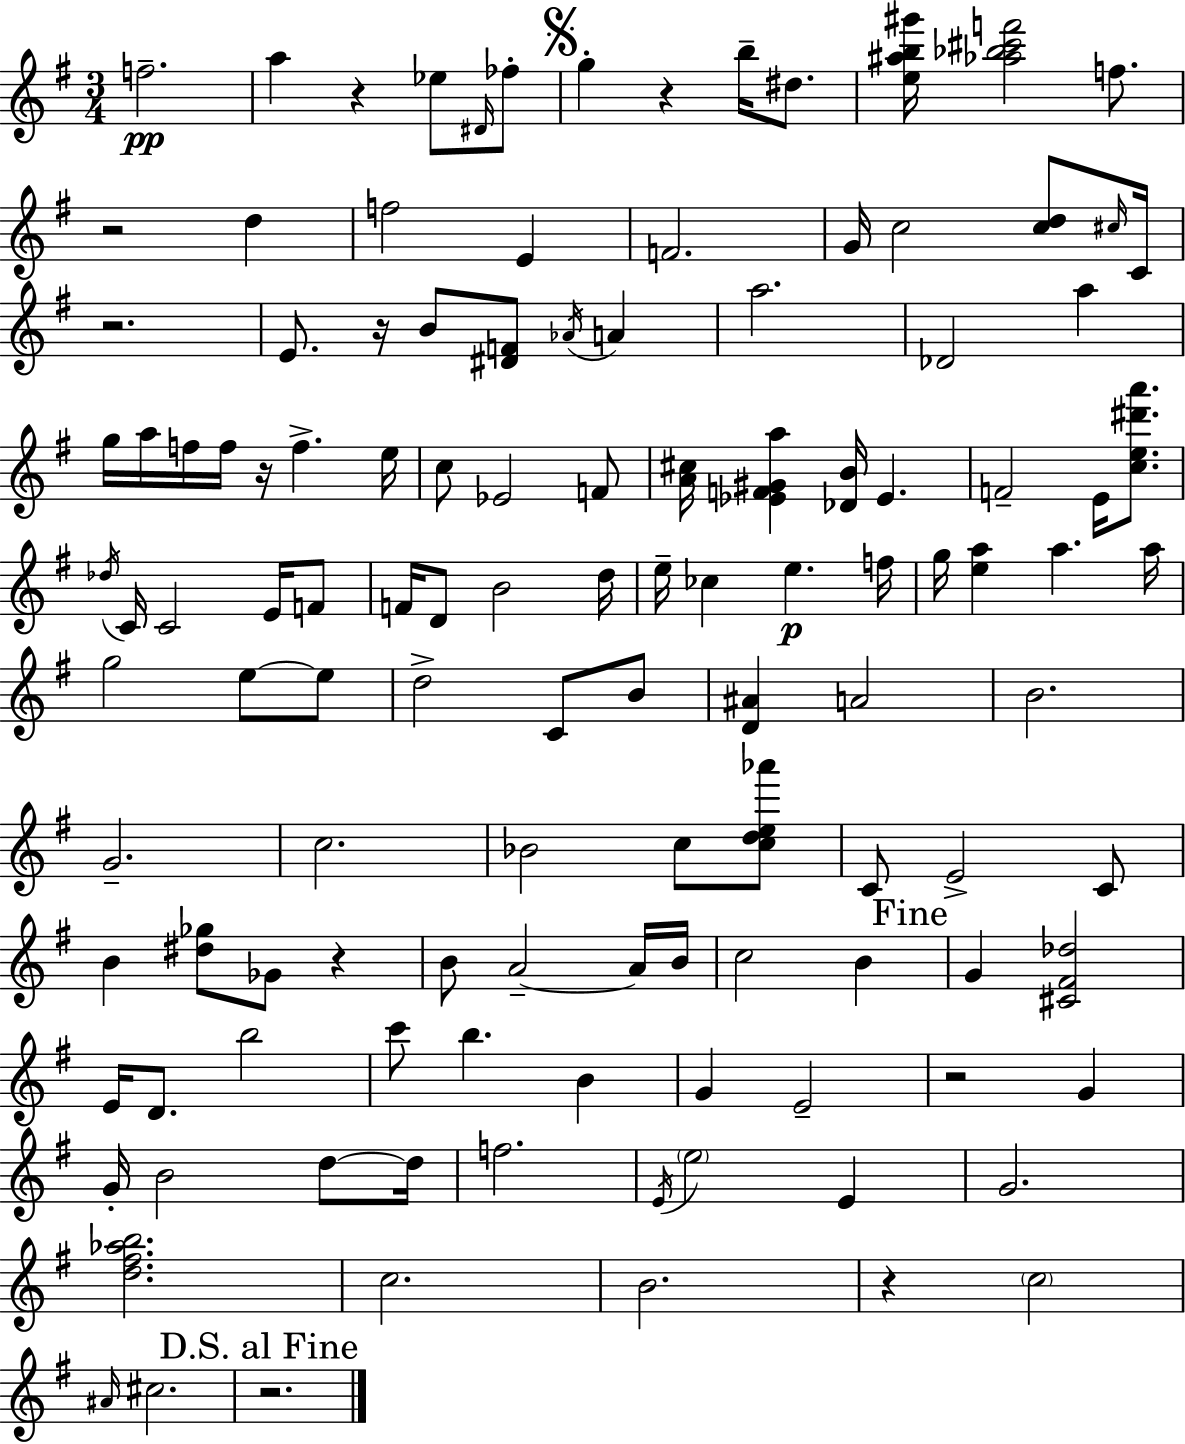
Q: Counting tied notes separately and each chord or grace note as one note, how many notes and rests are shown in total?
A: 123